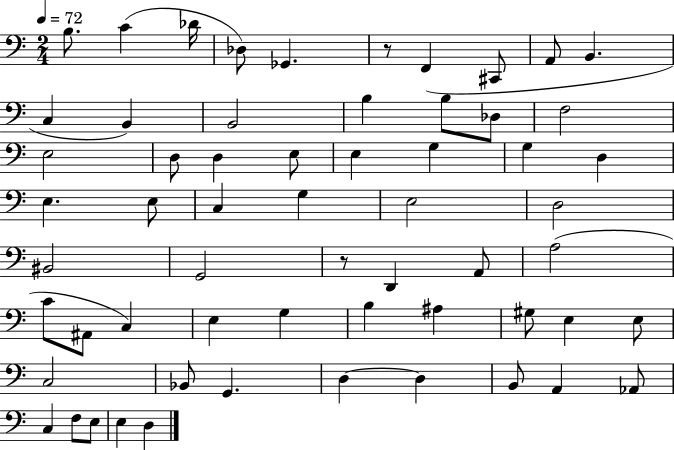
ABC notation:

X:1
T:
M:2/4
L:1/8
Q:1/4=72
K:C clef=bass
B,3/2 (C2 _D/2 | _D,) _G,,3 | z (F,,2 ^C,, | A,, B,,3 |
C,2 B,,2) | B,,4 | B,2 B, _D, | F,4 |
E,4 | D, D,2 E, | E,2 G,2 | G,2 D,2 |
E,3 E, | C,2 G,2 | E,4 | D,4 |
^B,,4 | G,,4 | z D,,2 A,, | (A,4 |
C ^A,, C,2) | E,2 G,2 | B,2 ^A,2 | ^G, E,2 E, |
C,4 | _B,, G,,3 | D,2- D,2 | B,, A,,2 _A,, |
C,2 F, E, | E,2 D,2 |]